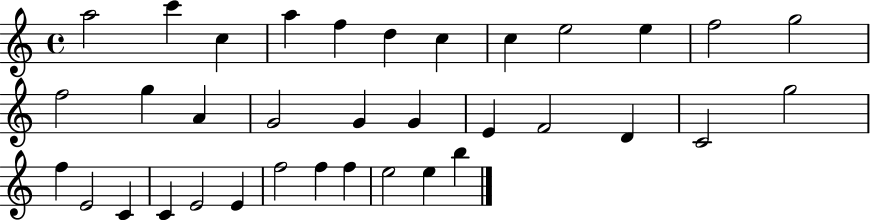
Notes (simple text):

A5/h C6/q C5/q A5/q F5/q D5/q C5/q C5/q E5/h E5/q F5/h G5/h F5/h G5/q A4/q G4/h G4/q G4/q E4/q F4/h D4/q C4/h G5/h F5/q E4/h C4/q C4/q E4/h E4/q F5/h F5/q F5/q E5/h E5/q B5/q